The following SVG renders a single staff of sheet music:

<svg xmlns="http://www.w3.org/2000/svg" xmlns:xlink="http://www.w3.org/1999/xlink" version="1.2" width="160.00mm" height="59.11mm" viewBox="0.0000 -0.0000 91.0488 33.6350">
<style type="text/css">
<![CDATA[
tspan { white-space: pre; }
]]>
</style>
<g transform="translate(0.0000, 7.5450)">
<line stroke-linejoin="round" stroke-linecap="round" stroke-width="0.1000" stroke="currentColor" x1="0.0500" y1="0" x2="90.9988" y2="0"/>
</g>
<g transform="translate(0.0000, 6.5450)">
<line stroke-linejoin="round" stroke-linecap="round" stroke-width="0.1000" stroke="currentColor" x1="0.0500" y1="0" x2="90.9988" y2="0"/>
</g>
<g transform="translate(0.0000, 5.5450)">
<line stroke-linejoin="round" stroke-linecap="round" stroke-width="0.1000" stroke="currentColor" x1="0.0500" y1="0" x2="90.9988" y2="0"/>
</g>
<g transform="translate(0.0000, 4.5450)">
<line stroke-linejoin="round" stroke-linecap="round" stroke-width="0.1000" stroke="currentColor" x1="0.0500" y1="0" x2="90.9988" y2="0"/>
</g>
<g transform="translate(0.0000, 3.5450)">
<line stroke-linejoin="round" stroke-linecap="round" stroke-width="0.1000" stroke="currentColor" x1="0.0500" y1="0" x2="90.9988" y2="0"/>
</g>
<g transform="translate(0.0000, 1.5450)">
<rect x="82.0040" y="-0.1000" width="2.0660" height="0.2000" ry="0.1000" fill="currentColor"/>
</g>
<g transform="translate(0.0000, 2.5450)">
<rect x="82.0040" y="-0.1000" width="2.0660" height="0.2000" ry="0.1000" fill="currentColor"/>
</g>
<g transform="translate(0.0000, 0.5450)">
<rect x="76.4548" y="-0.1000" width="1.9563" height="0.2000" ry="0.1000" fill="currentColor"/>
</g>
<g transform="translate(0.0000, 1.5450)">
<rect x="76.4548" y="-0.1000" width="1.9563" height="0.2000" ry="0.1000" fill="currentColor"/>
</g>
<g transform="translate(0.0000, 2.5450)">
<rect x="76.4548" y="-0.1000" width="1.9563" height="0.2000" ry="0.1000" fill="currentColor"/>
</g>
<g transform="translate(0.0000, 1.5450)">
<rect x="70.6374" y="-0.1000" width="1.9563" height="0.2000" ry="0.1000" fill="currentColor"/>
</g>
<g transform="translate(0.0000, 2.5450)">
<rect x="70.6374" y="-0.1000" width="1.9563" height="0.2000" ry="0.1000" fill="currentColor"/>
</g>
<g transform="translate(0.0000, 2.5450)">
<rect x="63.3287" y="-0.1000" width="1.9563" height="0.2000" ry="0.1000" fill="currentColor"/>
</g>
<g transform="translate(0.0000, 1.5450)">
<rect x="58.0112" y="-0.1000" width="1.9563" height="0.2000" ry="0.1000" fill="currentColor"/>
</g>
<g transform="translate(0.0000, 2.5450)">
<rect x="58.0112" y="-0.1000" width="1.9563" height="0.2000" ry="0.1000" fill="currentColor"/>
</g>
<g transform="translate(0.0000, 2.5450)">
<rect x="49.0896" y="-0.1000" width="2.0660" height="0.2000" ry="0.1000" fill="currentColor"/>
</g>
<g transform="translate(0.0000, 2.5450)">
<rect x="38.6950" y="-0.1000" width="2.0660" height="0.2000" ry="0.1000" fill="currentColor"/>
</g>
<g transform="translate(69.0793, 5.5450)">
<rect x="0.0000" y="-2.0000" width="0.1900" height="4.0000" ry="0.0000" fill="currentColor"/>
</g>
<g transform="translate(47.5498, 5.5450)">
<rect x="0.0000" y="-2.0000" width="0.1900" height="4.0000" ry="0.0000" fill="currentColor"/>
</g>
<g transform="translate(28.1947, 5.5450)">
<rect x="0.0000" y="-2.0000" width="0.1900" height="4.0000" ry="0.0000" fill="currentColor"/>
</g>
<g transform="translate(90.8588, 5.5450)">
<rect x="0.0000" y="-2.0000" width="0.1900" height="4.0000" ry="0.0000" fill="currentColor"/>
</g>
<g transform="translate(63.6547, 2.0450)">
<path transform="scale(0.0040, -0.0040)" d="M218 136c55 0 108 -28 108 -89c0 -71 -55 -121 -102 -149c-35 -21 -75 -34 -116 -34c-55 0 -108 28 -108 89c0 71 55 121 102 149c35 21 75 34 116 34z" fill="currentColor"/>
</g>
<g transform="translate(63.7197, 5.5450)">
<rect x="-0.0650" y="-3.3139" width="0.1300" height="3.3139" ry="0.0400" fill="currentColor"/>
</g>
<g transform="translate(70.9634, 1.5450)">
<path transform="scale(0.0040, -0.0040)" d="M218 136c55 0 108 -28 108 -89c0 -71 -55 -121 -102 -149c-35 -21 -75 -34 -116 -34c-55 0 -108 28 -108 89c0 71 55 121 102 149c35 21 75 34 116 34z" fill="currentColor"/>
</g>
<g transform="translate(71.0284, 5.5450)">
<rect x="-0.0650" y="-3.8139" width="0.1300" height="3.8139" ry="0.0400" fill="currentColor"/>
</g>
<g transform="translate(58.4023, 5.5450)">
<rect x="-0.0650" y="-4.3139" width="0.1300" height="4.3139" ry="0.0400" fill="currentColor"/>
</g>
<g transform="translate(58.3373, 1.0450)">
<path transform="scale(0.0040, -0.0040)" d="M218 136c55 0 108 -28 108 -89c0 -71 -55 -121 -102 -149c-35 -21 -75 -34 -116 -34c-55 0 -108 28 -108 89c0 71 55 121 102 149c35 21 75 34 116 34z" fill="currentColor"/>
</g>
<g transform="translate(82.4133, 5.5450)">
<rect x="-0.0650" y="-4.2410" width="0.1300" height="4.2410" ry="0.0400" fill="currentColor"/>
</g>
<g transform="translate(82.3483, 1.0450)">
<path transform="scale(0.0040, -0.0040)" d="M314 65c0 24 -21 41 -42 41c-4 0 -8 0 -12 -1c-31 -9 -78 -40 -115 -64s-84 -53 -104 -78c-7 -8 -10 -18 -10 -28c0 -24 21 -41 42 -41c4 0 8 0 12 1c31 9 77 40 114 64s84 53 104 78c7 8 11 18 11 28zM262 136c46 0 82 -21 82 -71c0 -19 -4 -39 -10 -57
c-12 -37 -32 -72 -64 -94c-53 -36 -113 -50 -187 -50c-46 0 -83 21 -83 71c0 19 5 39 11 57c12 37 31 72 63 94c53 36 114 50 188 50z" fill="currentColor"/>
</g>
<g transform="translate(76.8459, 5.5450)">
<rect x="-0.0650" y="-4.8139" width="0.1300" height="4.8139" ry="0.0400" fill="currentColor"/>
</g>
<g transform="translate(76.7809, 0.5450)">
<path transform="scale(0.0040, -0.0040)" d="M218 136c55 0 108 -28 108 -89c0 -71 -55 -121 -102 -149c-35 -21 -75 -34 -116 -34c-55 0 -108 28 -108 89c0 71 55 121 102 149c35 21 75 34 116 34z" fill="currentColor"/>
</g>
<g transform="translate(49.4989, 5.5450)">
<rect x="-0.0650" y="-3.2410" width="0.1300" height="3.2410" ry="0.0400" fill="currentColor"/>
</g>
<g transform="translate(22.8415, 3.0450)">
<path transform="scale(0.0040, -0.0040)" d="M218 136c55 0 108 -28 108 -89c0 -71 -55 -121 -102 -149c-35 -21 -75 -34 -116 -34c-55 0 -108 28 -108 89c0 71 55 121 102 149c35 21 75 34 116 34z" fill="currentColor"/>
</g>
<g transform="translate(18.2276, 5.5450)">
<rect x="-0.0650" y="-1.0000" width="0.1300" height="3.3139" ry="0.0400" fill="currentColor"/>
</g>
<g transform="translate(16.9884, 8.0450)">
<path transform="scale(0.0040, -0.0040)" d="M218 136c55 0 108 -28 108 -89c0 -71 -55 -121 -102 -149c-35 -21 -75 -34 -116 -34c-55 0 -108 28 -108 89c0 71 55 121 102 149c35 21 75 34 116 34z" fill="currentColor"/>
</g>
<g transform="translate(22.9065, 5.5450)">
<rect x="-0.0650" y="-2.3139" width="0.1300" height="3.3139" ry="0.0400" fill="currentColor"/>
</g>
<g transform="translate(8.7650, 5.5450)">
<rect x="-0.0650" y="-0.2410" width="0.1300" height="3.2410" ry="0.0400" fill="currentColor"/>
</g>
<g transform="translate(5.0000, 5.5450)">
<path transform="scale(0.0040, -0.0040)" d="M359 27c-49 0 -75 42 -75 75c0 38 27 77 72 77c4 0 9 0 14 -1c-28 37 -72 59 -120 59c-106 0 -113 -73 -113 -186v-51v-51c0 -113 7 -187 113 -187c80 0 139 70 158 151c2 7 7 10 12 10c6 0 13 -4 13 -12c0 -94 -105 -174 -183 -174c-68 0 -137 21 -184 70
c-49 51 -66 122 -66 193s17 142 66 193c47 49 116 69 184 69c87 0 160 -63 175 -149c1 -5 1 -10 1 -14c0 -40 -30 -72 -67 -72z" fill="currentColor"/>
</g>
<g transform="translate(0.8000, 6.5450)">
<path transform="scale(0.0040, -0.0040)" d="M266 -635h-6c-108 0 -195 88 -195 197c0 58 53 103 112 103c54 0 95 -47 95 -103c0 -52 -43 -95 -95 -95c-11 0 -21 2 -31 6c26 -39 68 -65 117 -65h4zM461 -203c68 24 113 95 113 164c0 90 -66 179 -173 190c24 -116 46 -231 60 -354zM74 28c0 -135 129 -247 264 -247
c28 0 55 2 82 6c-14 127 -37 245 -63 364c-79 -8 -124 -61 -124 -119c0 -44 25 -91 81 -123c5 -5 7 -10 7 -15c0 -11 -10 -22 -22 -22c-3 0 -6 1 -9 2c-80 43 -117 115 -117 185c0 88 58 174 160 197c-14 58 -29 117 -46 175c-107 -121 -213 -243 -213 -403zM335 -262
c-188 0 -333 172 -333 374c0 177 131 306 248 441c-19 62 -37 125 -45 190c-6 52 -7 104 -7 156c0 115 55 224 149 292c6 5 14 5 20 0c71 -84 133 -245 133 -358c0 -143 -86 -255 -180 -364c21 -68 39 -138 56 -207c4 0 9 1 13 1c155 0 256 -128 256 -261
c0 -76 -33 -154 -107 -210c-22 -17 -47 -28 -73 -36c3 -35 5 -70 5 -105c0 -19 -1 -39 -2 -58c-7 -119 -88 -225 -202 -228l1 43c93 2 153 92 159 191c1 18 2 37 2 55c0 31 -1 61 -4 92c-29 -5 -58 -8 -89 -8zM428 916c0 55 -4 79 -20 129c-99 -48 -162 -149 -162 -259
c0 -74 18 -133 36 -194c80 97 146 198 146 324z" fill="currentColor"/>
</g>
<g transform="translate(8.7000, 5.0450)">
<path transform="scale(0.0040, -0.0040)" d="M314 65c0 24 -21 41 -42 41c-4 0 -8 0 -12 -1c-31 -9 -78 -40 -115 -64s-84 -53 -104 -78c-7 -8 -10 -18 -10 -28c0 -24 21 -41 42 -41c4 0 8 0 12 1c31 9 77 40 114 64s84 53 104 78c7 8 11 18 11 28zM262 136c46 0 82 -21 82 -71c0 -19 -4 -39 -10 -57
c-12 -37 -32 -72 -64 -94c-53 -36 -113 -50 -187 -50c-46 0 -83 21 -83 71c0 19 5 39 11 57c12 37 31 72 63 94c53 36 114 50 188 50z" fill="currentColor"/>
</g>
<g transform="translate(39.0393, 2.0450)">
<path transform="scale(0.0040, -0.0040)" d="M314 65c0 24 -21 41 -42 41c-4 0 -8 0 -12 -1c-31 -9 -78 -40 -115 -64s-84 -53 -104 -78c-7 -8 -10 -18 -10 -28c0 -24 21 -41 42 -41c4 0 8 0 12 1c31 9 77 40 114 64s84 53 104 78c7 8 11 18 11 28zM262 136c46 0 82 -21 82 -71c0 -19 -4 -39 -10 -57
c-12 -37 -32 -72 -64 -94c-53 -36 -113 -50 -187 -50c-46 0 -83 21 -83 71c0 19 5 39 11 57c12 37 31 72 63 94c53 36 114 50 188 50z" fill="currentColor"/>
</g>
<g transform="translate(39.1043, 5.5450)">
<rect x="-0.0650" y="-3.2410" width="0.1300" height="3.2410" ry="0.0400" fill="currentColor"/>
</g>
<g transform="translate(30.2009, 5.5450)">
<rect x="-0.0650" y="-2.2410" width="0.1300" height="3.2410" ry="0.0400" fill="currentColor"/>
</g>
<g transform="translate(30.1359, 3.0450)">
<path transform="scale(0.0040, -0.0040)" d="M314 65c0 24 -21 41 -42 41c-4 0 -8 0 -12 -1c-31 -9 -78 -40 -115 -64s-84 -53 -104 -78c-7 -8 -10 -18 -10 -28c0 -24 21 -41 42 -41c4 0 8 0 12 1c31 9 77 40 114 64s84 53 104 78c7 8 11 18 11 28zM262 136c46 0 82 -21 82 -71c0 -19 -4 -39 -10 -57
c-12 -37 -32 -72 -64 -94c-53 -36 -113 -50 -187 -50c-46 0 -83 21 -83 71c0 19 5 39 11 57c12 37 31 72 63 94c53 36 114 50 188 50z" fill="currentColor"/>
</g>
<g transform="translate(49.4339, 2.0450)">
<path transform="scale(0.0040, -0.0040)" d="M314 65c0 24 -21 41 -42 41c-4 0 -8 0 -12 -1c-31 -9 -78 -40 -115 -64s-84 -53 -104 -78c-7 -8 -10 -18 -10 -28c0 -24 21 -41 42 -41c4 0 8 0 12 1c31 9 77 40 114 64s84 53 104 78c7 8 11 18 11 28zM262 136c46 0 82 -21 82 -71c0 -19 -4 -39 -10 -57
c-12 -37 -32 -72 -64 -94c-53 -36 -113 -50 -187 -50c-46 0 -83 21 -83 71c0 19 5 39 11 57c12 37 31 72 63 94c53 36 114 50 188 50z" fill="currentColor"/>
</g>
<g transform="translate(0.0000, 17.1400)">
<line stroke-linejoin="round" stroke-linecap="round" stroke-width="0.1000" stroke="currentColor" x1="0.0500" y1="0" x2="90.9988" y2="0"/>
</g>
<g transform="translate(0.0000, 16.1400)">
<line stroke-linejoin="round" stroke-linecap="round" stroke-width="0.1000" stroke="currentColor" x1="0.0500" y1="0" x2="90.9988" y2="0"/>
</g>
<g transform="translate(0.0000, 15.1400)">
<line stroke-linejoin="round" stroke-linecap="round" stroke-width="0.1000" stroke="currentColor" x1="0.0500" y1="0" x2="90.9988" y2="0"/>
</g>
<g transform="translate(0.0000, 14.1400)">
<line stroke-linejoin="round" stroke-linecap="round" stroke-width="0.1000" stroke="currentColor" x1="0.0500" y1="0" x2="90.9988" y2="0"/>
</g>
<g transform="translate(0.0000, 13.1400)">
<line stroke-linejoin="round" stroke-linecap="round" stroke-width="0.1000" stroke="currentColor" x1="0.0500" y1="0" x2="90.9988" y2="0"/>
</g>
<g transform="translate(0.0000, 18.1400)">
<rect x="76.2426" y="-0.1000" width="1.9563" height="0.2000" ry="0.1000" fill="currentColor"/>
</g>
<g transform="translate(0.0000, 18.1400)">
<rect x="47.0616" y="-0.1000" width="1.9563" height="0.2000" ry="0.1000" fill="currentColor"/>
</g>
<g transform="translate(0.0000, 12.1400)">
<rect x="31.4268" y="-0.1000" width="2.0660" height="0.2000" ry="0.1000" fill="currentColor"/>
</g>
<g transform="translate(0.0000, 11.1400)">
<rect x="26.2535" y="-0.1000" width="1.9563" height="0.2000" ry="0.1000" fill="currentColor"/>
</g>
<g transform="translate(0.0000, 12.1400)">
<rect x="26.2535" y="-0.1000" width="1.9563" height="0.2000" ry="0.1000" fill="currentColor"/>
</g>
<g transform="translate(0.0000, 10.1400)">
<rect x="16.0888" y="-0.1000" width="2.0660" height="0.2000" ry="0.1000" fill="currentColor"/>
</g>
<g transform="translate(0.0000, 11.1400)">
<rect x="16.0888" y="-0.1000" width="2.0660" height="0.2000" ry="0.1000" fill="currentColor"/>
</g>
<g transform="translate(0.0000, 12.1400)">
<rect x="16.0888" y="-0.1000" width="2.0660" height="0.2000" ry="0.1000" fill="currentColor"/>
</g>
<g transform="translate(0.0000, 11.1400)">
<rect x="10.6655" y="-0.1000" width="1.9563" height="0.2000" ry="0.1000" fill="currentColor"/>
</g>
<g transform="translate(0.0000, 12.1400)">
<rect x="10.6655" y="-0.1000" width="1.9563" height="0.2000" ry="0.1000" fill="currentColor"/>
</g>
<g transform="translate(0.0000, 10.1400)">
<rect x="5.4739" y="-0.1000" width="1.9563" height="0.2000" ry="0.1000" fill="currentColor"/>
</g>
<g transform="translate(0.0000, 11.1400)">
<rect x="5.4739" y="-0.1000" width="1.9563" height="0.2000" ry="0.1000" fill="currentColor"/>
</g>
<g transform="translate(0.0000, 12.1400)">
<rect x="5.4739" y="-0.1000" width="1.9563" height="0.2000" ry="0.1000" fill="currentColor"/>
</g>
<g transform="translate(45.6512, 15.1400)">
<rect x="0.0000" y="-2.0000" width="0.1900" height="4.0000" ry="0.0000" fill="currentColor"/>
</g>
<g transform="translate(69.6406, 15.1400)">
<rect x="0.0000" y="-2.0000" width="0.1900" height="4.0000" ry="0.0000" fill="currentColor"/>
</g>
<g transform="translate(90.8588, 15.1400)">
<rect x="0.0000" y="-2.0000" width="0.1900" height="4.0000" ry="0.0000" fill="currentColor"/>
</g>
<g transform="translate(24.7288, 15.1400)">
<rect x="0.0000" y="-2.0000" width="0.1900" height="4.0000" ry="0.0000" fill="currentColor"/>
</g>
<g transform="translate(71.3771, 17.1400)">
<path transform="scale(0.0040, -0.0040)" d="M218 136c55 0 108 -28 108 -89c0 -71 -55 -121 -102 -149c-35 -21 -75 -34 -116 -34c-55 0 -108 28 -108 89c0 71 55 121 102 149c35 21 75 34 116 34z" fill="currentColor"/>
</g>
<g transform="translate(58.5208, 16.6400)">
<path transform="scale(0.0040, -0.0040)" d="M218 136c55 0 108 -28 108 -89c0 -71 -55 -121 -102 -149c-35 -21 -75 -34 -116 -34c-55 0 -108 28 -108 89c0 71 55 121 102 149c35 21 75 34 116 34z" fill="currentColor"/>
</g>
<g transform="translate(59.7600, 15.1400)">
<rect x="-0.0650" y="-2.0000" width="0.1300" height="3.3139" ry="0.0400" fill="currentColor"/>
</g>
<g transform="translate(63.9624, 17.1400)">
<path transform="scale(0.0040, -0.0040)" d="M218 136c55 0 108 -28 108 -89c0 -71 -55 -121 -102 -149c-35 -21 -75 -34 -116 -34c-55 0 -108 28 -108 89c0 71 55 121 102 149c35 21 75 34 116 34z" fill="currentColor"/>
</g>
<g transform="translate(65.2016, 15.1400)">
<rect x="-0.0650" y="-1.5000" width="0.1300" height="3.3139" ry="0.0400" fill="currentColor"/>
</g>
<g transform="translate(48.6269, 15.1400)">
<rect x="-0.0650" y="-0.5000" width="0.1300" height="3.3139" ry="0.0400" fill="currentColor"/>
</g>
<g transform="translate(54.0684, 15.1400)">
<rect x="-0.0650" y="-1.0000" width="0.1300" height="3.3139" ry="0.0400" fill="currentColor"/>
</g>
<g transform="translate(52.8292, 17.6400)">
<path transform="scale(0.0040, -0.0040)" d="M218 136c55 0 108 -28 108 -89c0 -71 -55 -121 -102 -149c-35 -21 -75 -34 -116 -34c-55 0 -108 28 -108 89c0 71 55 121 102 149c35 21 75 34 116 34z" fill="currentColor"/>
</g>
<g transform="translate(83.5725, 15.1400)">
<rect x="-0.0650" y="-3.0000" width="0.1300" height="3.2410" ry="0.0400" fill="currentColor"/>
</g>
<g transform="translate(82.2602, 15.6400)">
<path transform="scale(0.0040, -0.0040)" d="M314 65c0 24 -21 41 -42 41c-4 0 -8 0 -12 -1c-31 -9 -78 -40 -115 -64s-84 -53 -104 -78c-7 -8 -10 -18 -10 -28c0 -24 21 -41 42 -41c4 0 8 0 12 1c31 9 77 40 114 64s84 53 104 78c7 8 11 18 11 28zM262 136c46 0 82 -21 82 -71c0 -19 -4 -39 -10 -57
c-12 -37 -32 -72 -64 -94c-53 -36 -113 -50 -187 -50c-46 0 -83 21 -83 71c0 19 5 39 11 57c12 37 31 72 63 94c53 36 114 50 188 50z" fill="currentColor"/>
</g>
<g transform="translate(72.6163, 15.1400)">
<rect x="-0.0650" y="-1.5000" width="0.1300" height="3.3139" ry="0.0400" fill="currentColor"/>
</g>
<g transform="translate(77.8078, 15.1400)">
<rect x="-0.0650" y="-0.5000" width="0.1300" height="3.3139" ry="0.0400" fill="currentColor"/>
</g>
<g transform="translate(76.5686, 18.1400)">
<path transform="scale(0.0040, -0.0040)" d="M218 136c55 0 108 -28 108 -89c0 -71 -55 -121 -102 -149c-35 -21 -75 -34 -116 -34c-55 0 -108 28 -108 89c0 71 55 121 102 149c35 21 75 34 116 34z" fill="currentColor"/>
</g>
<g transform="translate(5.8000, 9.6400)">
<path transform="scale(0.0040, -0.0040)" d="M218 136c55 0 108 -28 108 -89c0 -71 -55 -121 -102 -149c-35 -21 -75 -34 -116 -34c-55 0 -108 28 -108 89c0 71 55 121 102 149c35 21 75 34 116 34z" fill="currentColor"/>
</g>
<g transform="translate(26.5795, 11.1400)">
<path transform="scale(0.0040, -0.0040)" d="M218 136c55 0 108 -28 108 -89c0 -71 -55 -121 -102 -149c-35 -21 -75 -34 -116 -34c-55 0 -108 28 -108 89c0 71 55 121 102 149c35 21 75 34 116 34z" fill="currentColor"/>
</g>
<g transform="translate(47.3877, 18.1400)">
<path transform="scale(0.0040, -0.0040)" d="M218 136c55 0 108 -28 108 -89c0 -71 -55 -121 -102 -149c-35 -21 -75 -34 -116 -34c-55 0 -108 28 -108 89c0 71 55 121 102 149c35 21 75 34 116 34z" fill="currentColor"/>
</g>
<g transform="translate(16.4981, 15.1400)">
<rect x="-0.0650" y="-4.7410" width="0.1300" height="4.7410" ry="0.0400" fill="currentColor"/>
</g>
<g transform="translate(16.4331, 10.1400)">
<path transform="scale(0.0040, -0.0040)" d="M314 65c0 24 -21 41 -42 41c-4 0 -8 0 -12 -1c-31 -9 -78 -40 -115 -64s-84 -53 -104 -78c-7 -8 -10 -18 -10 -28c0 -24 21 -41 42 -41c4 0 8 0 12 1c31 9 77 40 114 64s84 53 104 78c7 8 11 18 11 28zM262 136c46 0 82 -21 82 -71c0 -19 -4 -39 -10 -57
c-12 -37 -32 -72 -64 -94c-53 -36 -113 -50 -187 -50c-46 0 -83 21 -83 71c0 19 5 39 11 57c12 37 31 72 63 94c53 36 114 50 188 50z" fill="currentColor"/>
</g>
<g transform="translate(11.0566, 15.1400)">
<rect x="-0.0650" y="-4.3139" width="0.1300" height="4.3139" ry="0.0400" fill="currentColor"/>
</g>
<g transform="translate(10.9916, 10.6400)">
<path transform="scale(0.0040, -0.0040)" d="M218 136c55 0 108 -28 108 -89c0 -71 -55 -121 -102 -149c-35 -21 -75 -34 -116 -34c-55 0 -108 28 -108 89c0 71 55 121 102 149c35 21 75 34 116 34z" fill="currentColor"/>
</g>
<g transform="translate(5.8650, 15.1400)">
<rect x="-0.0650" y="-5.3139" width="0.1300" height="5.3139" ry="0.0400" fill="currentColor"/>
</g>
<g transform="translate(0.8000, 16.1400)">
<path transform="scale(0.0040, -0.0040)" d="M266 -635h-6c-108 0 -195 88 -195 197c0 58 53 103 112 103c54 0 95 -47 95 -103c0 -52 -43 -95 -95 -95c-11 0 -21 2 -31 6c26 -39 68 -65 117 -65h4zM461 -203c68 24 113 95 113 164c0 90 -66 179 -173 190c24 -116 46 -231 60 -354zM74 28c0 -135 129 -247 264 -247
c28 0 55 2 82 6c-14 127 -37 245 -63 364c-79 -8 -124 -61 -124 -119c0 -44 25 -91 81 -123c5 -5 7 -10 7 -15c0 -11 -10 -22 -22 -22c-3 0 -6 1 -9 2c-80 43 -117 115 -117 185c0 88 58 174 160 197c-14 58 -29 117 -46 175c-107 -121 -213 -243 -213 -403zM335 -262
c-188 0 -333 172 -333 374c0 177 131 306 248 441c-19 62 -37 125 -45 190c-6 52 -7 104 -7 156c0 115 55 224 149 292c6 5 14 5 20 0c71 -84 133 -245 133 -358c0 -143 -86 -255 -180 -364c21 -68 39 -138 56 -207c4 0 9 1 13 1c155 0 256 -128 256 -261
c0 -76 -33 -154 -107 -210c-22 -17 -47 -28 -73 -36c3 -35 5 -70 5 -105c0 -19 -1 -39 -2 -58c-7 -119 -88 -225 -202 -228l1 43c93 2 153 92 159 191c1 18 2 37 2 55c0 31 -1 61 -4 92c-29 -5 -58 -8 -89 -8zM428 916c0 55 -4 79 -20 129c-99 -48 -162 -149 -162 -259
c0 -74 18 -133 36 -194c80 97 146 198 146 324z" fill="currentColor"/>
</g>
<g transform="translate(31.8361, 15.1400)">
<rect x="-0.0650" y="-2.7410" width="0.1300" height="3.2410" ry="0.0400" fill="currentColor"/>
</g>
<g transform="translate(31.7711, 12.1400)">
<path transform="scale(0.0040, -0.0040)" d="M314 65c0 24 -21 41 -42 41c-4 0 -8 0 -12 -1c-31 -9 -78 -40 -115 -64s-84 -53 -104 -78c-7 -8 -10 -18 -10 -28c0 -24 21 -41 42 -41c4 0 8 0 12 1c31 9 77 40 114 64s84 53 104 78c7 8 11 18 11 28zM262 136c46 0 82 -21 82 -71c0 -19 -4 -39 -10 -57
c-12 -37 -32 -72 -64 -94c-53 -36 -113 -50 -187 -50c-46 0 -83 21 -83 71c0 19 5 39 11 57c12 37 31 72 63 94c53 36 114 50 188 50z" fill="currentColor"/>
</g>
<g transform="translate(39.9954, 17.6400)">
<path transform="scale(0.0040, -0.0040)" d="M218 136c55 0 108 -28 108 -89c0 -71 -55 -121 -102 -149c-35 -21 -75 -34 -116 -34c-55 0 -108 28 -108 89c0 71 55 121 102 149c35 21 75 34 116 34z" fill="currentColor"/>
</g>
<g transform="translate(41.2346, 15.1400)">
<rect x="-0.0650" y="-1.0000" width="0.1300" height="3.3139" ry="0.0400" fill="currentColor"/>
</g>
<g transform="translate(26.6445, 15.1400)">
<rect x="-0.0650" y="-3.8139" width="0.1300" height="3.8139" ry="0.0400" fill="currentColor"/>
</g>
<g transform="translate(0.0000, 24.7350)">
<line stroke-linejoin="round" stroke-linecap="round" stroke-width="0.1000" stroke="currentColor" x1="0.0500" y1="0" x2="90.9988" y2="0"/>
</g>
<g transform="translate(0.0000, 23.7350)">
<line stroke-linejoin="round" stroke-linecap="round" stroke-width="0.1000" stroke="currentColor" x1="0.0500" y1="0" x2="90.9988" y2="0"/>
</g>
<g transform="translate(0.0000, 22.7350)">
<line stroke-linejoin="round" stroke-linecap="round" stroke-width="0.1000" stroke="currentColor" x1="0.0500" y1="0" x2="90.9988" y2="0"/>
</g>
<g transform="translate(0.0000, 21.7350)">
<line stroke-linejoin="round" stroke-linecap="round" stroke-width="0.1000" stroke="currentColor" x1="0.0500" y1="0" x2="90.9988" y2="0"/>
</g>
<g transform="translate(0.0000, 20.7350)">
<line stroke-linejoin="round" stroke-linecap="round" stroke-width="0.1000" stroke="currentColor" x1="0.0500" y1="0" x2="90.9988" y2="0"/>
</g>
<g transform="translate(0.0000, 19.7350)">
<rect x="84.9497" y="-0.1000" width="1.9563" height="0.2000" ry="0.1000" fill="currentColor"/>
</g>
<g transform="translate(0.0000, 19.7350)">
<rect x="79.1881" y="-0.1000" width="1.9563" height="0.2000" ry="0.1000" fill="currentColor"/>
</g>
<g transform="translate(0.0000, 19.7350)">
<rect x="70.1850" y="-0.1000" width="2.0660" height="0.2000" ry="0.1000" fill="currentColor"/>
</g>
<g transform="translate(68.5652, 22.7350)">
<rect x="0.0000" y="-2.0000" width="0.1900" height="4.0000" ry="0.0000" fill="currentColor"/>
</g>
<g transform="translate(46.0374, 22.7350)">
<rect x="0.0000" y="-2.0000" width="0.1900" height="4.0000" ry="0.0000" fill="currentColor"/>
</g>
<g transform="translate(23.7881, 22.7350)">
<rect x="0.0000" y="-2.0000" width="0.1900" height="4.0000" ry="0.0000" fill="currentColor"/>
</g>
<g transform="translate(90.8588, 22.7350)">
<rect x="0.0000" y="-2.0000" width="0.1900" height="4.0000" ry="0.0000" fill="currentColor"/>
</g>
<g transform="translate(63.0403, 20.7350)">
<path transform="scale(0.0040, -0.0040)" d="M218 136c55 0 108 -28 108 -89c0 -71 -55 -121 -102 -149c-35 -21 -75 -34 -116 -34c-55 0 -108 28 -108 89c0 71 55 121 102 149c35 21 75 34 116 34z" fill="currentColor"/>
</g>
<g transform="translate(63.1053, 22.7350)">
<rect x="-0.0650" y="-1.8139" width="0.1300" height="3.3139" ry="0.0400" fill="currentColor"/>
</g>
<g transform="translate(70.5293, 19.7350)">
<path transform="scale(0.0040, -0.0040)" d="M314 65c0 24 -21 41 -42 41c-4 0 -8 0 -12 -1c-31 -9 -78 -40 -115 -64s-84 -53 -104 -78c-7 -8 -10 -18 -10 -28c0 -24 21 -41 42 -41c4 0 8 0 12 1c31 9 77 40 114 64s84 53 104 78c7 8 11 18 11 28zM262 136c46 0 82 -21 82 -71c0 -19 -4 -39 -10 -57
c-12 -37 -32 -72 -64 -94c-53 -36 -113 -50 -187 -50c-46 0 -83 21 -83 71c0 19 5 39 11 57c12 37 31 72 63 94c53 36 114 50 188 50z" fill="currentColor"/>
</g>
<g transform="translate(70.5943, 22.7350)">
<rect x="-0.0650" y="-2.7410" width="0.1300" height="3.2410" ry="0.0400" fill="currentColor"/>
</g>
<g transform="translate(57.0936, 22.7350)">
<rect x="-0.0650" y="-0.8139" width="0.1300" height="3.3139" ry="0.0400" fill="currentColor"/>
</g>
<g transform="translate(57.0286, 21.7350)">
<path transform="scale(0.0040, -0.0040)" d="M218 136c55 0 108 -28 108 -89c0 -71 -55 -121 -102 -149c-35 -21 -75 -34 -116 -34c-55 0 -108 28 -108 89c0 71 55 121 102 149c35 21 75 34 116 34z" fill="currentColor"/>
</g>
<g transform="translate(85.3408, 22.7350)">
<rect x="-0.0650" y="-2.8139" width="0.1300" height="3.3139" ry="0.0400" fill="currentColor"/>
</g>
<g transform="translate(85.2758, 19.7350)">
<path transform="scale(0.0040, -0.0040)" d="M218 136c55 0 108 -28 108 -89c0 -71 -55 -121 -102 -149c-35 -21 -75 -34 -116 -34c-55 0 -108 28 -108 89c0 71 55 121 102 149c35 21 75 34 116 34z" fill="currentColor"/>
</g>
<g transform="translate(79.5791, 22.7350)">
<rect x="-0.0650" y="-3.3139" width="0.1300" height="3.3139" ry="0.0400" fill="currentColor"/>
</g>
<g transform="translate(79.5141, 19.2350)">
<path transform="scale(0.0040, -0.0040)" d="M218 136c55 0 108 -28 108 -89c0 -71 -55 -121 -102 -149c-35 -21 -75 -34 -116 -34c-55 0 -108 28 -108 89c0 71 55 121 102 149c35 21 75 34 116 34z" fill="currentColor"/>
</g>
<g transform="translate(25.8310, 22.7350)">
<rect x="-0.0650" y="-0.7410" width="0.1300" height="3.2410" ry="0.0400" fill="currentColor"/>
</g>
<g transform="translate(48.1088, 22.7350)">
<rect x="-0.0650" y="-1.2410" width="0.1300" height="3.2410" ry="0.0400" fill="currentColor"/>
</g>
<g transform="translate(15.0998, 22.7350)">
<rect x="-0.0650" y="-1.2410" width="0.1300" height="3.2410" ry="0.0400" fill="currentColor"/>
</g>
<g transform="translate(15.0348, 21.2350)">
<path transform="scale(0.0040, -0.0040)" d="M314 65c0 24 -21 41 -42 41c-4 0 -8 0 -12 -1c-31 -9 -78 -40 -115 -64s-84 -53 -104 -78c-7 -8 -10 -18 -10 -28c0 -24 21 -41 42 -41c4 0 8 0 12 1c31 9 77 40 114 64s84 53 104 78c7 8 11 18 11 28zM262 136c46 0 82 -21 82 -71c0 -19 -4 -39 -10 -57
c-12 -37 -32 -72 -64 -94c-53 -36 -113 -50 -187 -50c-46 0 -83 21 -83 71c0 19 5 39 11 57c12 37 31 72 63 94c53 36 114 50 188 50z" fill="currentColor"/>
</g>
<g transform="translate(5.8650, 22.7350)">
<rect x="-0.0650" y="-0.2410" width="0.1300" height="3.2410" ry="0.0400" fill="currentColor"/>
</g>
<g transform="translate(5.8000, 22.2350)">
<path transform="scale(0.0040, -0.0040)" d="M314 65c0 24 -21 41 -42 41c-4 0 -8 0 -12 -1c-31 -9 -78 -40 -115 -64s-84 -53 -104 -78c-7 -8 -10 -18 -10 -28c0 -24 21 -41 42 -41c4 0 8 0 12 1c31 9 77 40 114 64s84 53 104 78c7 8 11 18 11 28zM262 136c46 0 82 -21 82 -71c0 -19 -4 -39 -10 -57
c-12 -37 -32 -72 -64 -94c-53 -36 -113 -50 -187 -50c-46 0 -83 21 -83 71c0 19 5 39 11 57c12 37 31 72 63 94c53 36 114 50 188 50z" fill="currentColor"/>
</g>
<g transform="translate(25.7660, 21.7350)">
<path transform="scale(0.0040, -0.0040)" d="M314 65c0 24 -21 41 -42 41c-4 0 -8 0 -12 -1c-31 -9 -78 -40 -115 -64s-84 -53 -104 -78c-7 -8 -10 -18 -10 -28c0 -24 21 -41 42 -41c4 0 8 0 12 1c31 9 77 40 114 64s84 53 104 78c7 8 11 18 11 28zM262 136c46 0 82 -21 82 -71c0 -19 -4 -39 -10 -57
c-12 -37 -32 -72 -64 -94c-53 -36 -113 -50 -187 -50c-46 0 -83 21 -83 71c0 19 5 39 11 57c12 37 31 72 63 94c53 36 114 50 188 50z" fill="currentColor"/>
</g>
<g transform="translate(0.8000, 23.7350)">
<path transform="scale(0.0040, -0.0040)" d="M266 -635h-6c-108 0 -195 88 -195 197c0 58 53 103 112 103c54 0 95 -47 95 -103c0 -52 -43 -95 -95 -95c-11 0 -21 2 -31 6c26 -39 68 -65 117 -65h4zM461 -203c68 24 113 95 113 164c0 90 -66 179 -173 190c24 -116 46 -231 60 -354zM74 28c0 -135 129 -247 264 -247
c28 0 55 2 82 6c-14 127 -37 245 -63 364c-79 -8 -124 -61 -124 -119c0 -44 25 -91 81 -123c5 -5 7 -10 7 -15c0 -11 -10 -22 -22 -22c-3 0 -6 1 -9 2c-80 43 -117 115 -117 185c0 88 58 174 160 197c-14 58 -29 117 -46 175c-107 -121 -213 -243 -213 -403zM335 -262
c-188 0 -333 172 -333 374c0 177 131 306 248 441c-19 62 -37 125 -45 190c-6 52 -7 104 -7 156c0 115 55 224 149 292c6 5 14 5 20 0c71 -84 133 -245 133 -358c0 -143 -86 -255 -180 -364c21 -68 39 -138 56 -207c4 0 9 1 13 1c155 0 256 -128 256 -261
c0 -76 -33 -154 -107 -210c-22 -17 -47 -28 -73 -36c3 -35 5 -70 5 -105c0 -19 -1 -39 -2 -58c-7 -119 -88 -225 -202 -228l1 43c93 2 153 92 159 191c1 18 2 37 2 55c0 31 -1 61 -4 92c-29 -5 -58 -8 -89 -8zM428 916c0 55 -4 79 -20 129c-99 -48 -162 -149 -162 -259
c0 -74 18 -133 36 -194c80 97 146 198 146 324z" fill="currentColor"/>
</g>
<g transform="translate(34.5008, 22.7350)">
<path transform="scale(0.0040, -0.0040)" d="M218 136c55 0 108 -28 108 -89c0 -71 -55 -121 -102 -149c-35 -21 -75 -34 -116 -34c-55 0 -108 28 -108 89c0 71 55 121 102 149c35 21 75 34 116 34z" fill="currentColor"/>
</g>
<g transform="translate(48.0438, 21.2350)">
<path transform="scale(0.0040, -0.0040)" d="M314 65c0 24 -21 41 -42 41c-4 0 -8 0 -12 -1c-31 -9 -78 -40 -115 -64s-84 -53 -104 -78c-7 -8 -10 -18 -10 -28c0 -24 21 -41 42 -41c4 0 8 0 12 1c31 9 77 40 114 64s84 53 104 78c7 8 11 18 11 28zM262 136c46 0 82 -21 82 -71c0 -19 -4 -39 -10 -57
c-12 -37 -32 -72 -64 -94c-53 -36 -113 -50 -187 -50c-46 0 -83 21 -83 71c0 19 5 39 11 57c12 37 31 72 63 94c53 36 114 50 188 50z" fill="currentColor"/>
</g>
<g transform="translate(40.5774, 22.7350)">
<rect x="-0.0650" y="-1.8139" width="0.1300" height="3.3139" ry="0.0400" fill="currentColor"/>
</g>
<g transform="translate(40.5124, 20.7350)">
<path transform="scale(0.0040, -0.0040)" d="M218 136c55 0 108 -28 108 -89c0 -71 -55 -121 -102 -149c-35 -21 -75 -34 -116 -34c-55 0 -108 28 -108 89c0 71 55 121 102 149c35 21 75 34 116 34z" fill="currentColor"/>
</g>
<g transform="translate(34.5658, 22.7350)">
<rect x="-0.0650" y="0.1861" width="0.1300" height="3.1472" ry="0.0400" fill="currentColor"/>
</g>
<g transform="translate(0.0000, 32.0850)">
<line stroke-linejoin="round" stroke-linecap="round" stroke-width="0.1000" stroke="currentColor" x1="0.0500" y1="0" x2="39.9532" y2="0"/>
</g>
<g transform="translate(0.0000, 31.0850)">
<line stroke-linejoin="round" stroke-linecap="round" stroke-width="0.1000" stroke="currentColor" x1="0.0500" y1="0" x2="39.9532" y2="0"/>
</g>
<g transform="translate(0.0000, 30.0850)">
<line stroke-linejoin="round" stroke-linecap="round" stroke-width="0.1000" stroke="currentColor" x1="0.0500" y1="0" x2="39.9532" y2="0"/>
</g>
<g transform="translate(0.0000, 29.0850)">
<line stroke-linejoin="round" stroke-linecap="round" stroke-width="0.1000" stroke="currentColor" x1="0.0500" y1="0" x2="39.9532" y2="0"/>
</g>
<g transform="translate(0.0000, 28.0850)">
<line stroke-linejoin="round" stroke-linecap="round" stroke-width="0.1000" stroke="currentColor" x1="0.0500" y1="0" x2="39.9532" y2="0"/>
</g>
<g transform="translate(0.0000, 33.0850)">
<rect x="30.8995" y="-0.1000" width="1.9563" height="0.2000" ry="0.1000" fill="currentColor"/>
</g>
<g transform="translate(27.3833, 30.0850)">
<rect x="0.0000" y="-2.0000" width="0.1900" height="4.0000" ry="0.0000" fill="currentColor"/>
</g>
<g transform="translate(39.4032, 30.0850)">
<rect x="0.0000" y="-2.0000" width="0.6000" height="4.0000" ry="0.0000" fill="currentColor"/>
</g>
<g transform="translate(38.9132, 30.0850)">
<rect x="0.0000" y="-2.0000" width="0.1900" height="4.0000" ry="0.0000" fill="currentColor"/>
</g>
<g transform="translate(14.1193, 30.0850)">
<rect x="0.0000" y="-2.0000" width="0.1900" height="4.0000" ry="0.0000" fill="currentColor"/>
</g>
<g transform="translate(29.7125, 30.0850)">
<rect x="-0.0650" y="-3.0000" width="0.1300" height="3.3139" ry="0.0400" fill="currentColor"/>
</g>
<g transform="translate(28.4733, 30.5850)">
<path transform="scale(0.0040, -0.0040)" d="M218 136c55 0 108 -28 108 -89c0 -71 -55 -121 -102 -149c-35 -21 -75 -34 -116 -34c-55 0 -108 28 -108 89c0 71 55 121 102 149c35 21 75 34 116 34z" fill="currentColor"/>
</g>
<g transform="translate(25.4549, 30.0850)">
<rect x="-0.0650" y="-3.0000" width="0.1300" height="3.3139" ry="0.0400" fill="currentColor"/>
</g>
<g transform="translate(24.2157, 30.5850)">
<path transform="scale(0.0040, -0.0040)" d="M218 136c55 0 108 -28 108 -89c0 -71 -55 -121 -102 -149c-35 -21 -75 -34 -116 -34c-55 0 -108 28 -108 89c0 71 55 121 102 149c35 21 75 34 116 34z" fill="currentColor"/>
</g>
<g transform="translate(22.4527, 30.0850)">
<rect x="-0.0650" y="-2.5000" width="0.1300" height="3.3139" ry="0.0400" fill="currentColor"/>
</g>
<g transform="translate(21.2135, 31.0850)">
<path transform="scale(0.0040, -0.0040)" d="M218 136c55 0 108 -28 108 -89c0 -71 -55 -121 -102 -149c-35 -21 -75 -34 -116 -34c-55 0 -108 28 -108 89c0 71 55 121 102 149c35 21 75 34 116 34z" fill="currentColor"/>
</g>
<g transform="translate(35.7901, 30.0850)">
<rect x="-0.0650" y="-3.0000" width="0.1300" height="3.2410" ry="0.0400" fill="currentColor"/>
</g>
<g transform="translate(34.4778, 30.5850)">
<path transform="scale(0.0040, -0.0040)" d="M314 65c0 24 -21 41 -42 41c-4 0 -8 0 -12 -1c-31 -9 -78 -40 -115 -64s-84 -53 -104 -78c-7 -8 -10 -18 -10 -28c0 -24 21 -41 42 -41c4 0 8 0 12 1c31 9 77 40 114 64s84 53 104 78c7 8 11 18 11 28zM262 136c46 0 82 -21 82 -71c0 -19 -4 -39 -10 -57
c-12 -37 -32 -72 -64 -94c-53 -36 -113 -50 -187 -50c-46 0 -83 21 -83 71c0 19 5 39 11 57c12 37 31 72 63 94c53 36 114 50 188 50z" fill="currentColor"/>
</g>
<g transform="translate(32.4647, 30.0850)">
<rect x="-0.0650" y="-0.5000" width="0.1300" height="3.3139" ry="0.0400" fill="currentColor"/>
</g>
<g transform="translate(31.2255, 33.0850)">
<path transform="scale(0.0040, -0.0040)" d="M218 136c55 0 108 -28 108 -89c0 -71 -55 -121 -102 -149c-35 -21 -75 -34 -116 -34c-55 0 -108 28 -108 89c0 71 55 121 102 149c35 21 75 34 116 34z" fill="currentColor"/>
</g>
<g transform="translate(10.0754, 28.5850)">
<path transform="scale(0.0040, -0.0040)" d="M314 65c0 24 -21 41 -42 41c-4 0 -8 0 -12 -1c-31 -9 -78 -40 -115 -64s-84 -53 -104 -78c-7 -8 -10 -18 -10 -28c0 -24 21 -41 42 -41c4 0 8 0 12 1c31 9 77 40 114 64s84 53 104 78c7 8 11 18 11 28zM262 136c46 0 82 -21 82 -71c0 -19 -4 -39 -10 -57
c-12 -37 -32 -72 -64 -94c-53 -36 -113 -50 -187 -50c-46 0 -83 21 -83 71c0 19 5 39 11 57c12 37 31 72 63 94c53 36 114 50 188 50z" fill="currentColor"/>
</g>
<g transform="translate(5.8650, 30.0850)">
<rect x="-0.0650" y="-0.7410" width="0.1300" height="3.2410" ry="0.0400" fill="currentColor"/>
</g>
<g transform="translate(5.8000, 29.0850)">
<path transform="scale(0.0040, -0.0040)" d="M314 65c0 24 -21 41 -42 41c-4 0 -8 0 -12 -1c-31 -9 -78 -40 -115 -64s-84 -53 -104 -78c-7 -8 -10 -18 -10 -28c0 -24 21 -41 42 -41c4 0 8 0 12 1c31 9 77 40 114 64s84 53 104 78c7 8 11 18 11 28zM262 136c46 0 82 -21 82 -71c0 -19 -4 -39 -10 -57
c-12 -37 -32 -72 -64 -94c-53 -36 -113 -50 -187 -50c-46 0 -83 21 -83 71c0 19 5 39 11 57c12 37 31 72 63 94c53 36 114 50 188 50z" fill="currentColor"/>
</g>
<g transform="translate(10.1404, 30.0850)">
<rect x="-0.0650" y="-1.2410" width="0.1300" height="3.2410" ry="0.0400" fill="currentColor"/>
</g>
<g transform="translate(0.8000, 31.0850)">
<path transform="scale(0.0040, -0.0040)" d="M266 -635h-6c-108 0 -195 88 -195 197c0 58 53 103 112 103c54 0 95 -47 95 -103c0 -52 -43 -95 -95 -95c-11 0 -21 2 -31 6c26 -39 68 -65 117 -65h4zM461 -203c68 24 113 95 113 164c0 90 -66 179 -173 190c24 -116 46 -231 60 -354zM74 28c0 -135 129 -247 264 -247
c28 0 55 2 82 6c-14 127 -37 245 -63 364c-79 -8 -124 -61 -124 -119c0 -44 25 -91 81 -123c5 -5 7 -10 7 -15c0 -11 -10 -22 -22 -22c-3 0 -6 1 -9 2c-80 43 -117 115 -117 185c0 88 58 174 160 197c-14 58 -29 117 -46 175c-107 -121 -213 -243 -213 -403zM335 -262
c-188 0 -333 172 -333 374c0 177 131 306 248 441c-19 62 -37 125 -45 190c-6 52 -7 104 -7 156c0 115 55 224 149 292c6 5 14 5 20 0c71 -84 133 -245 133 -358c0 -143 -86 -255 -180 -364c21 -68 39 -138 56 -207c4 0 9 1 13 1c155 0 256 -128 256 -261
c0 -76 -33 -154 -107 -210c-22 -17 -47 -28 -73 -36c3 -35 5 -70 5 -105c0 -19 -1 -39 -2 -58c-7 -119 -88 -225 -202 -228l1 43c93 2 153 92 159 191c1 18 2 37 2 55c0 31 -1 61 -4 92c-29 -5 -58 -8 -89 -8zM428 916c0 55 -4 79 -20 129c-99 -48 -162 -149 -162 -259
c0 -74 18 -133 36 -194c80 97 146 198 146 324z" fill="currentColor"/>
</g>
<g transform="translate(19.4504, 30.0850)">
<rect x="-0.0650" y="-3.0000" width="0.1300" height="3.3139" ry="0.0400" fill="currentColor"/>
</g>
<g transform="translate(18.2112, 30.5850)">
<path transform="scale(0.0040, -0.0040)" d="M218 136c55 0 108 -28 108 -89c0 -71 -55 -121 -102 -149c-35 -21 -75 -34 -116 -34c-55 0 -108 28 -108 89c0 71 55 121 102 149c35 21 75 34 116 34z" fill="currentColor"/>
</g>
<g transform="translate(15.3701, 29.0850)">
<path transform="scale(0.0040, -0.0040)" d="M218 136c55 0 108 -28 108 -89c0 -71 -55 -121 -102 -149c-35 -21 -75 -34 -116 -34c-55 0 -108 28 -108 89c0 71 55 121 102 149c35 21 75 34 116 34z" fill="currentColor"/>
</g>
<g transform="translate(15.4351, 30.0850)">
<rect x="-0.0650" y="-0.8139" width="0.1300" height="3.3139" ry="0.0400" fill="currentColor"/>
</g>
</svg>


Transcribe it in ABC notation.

X:1
T:
M:C
L:1/8
K:C
c4 D2 g2 | g4 b4 | b4 d'2 b2 | c'2 e'2 d'4 |
f'2 d'2 e'4 | c'2 a4 D2 | C2 D2 F2 E2 | E2 C2 A4 |
c4 e4 | d4 B2 f2 | e4 d2 f2 | a4 b2 a2 |
d4 e4 | d2 A2 G2 A2 | A2 C2 A4 |]